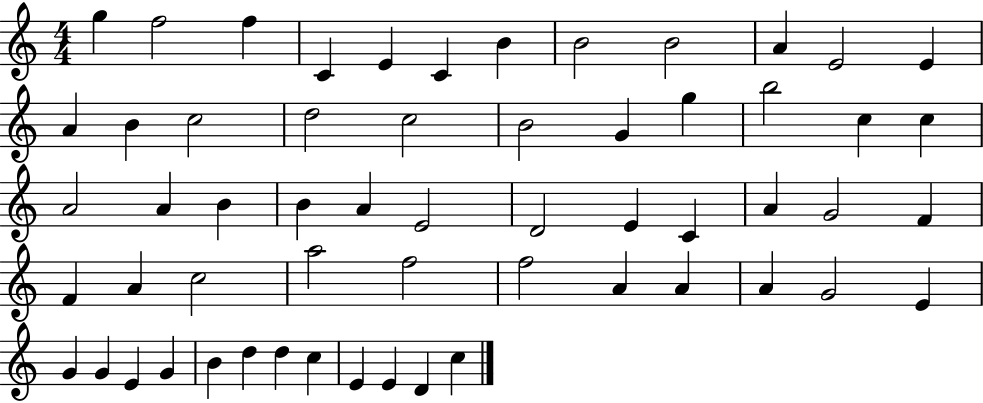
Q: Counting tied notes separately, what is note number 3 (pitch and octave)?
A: F5